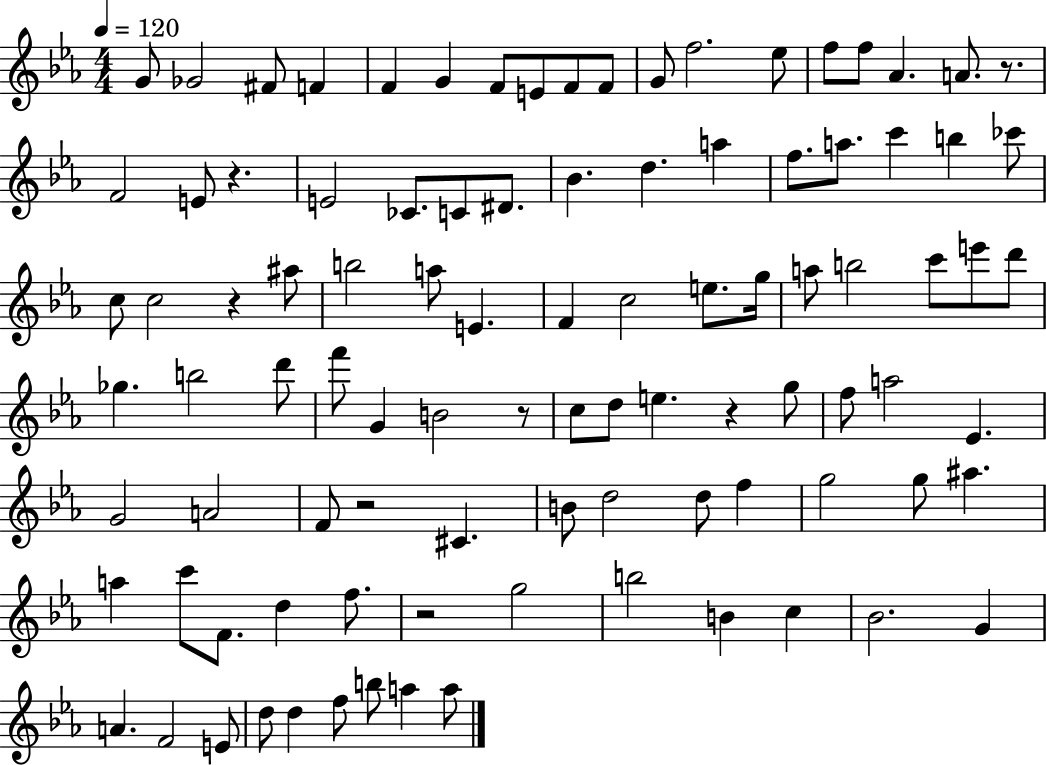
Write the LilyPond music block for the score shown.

{
  \clef treble
  \numericTimeSignature
  \time 4/4
  \key ees \major
  \tempo 4 = 120
  g'8 ges'2 fis'8 f'4 | f'4 g'4 f'8 e'8 f'8 f'8 | g'8 f''2. ees''8 | f''8 f''8 aes'4. a'8. r8. | \break f'2 e'8 r4. | e'2 ces'8. c'8 dis'8. | bes'4. d''4. a''4 | f''8. a''8. c'''4 b''4 ces'''8 | \break c''8 c''2 r4 ais''8 | b''2 a''8 e'4. | f'4 c''2 e''8. g''16 | a''8 b''2 c'''8 e'''8 d'''8 | \break ges''4. b''2 d'''8 | f'''8 g'4 b'2 r8 | c''8 d''8 e''4. r4 g''8 | f''8 a''2 ees'4. | \break g'2 a'2 | f'8 r2 cis'4. | b'8 d''2 d''8 f''4 | g''2 g''8 ais''4. | \break a''4 c'''8 f'8. d''4 f''8. | r2 g''2 | b''2 b'4 c''4 | bes'2. g'4 | \break a'4. f'2 e'8 | d''8 d''4 f''8 b''8 a''4 a''8 | \bar "|."
}